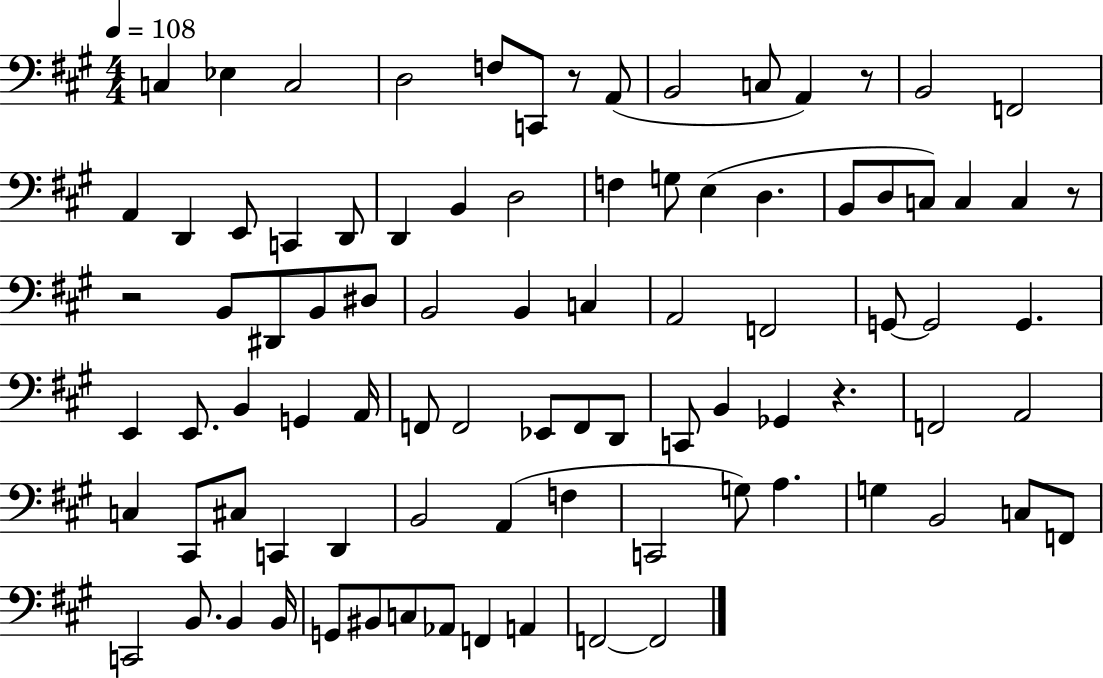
{
  \clef bass
  \numericTimeSignature
  \time 4/4
  \key a \major
  \tempo 4 = 108
  c4 ees4 c2 | d2 f8 c,8 r8 a,8( | b,2 c8 a,4) r8 | b,2 f,2 | \break a,4 d,4 e,8 c,4 d,8 | d,4 b,4 d2 | f4 g8 e4( d4. | b,8 d8 c8) c4 c4 r8 | \break r2 b,8 dis,8 b,8 dis8 | b,2 b,4 c4 | a,2 f,2 | g,8~ g,2 g,4. | \break e,4 e,8. b,4 g,4 a,16 | f,8 f,2 ees,8 f,8 d,8 | c,8 b,4 ges,4 r4. | f,2 a,2 | \break c4 cis,8 cis8 c,4 d,4 | b,2 a,4( f4 | c,2 g8) a4. | g4 b,2 c8 f,8 | \break c,2 b,8. b,4 b,16 | g,8 bis,8 c8 aes,8 f,4 a,4 | f,2~ f,2 | \bar "|."
}